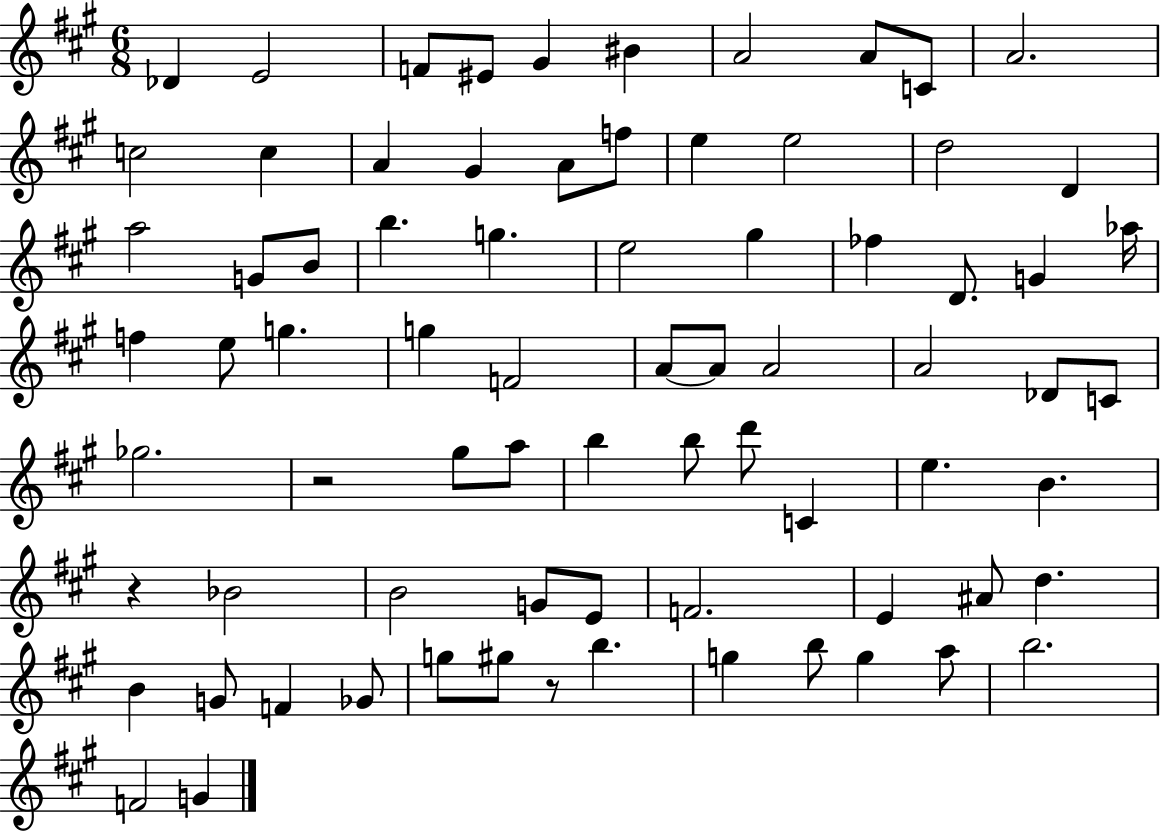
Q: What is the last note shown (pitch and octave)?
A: G4